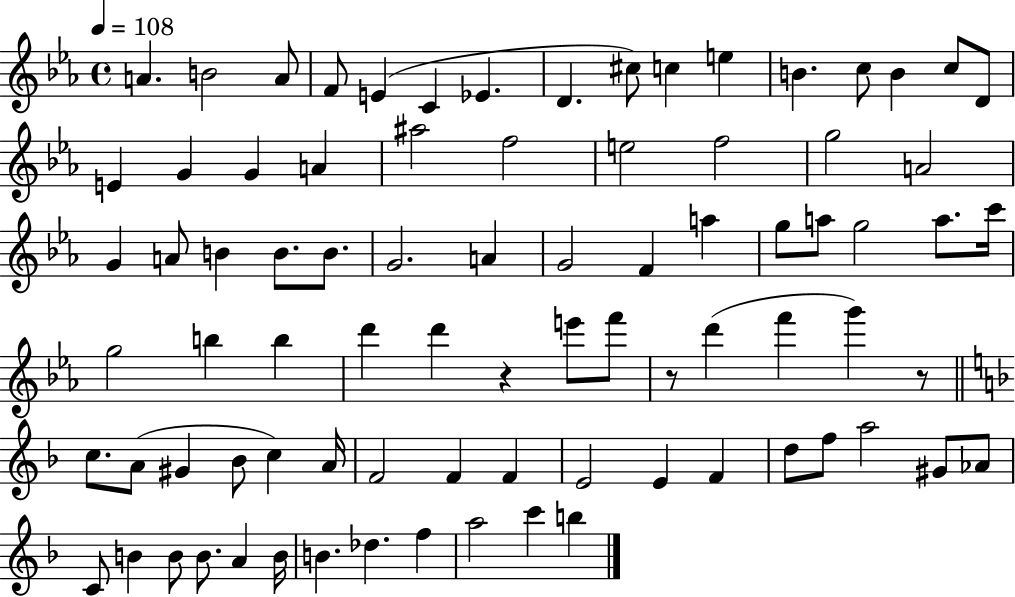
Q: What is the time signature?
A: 4/4